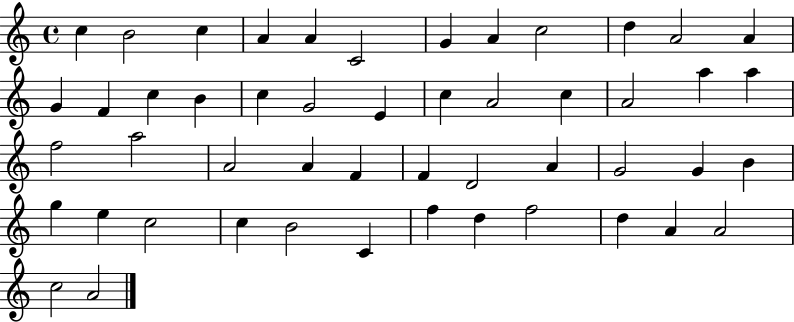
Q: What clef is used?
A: treble